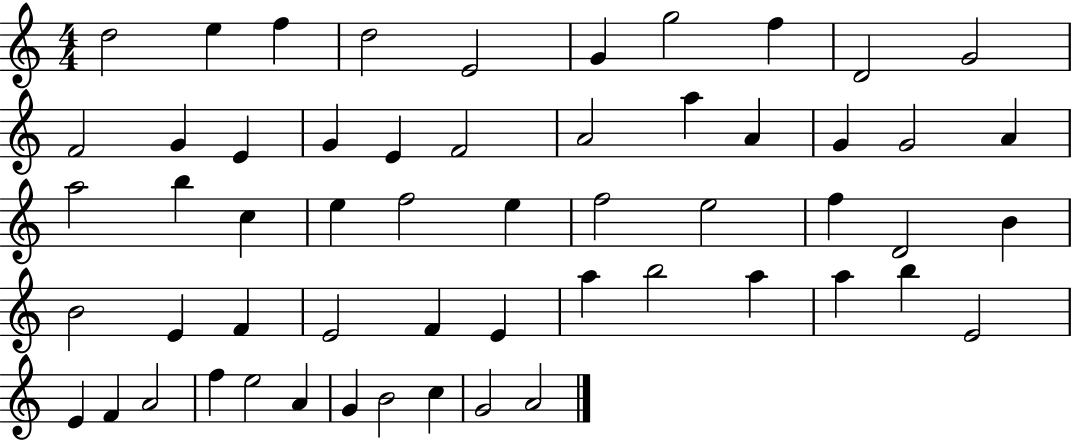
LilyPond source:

{
  \clef treble
  \numericTimeSignature
  \time 4/4
  \key c \major
  d''2 e''4 f''4 | d''2 e'2 | g'4 g''2 f''4 | d'2 g'2 | \break f'2 g'4 e'4 | g'4 e'4 f'2 | a'2 a''4 a'4 | g'4 g'2 a'4 | \break a''2 b''4 c''4 | e''4 f''2 e''4 | f''2 e''2 | f''4 d'2 b'4 | \break b'2 e'4 f'4 | e'2 f'4 e'4 | a''4 b''2 a''4 | a''4 b''4 e'2 | \break e'4 f'4 a'2 | f''4 e''2 a'4 | g'4 b'2 c''4 | g'2 a'2 | \break \bar "|."
}